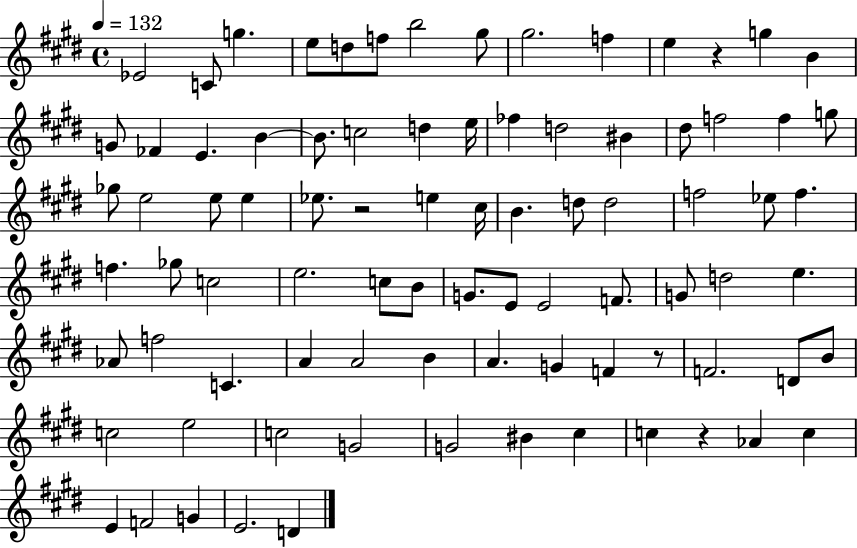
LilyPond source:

{
  \clef treble
  \time 4/4
  \defaultTimeSignature
  \key e \major
  \tempo 4 = 132
  ees'2 c'8 g''4. | e''8 d''8 f''8 b''2 gis''8 | gis''2. f''4 | e''4 r4 g''4 b'4 | \break g'8 fes'4 e'4. b'4~ | b'8. c''2 d''4 e''16 | fes''4 d''2 bis'4 | dis''8 f''2 f''4 g''8 | \break ges''8 e''2 e''8 e''4 | ees''8. r2 e''4 cis''16 | b'4. d''8 d''2 | f''2 ees''8 f''4. | \break f''4. ges''8 c''2 | e''2. c''8 b'8 | g'8. e'8 e'2 f'8. | g'8 d''2 e''4. | \break aes'8 f''2 c'4. | a'4 a'2 b'4 | a'4. g'4 f'4 r8 | f'2. d'8 b'8 | \break c''2 e''2 | c''2 g'2 | g'2 bis'4 cis''4 | c''4 r4 aes'4 c''4 | \break e'4 f'2 g'4 | e'2. d'4 | \bar "|."
}